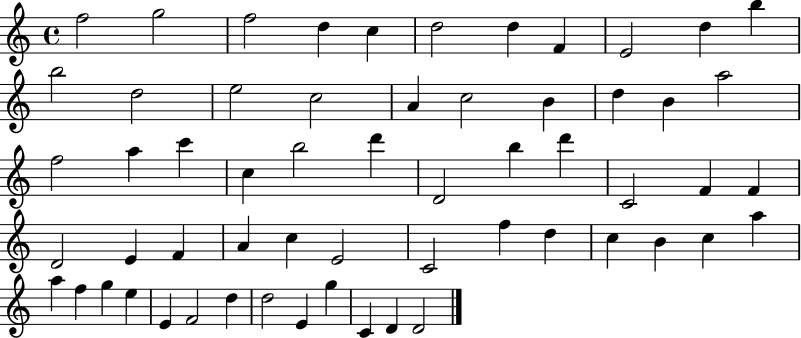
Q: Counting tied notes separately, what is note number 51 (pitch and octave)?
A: E4